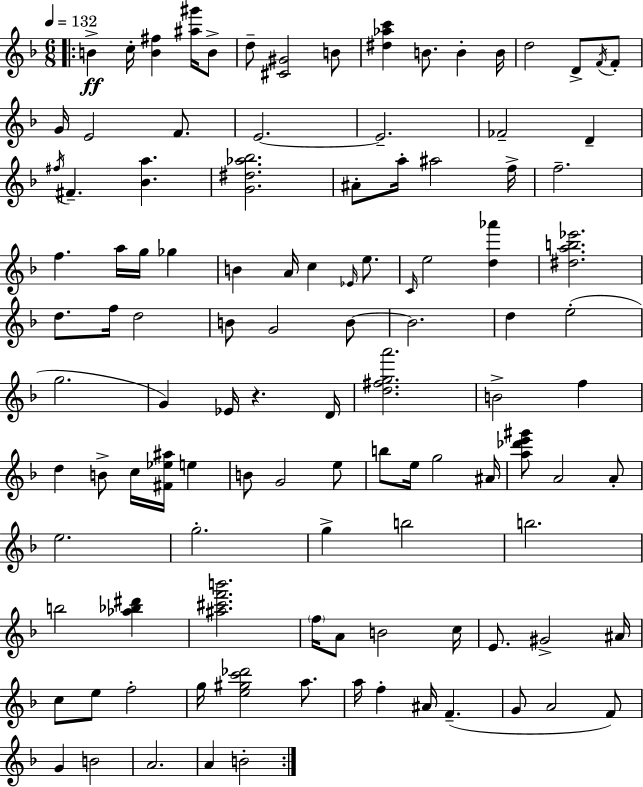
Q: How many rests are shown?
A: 1